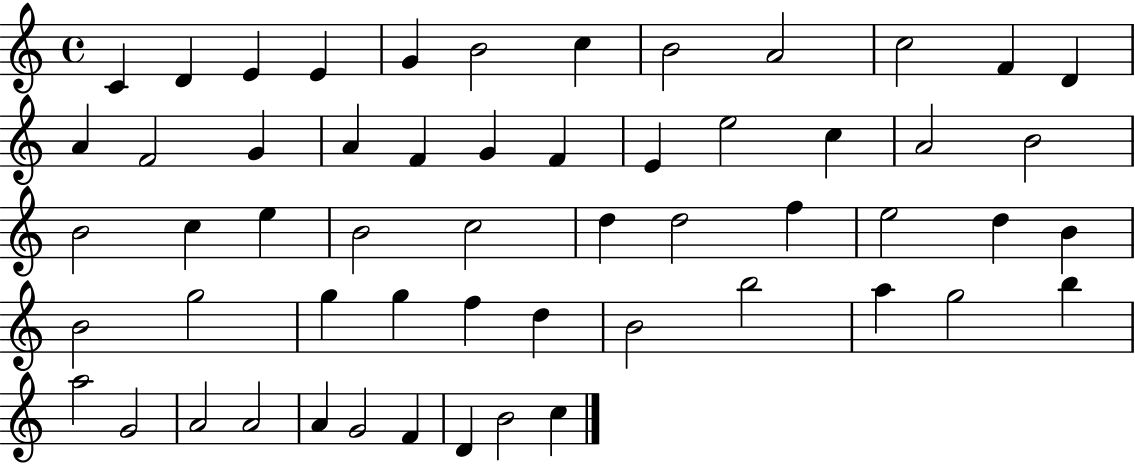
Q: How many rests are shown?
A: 0